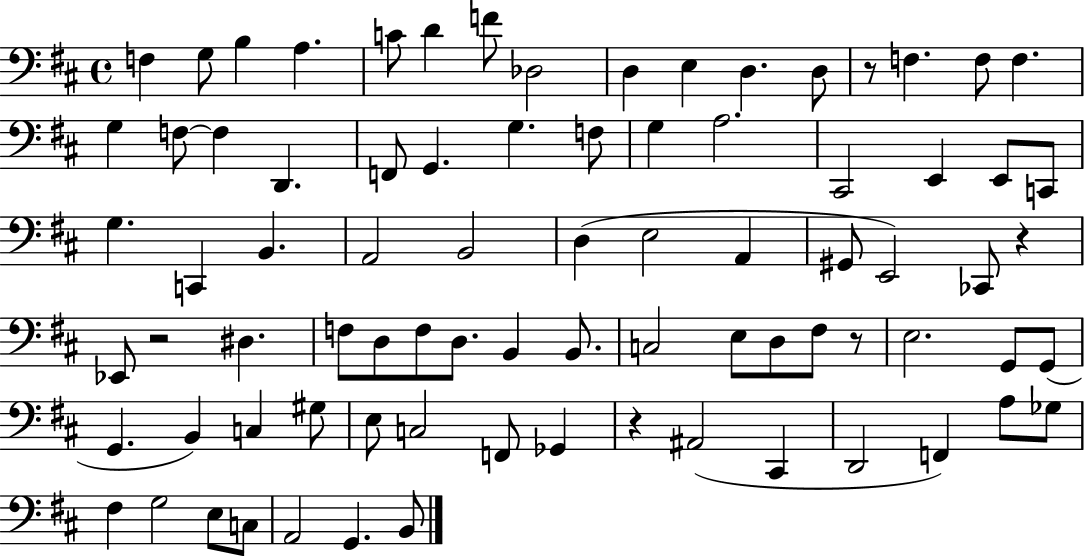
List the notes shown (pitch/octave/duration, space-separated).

F3/q G3/e B3/q A3/q. C4/e D4/q F4/e Db3/h D3/q E3/q D3/q. D3/e R/e F3/q. F3/e F3/q. G3/q F3/e F3/q D2/q. F2/e G2/q. G3/q. F3/e G3/q A3/h. C#2/h E2/q E2/e C2/e G3/q. C2/q B2/q. A2/h B2/h D3/q E3/h A2/q G#2/e E2/h Cb2/e R/q Eb2/e R/h D#3/q. F3/e D3/e F3/e D3/e. B2/q B2/e. C3/h E3/e D3/e F#3/e R/e E3/h. G2/e G2/e G2/q. B2/q C3/q G#3/e E3/e C3/h F2/e Gb2/q R/q A#2/h C#2/q D2/h F2/q A3/e Gb3/e F#3/q G3/h E3/e C3/e A2/h G2/q. B2/e